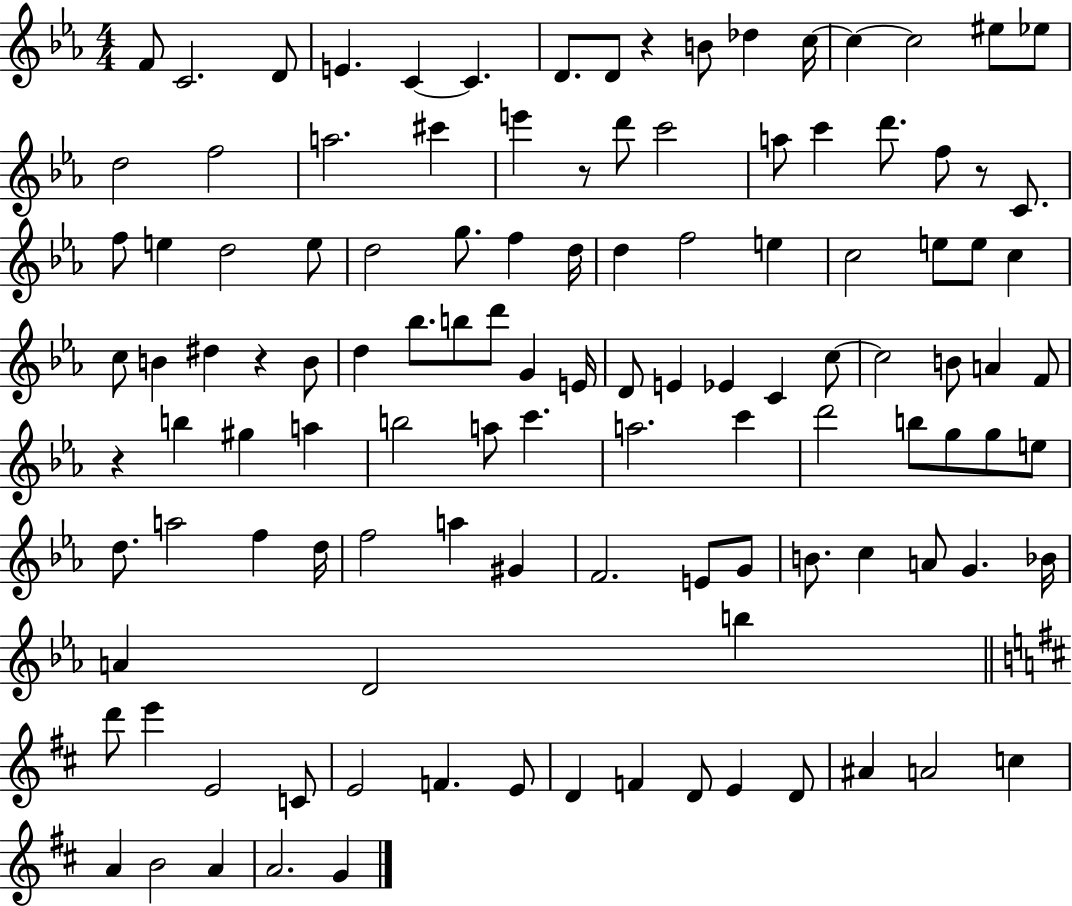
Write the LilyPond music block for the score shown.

{
  \clef treble
  \numericTimeSignature
  \time 4/4
  \key ees \major
  f'8 c'2. d'8 | e'4. c'4~ c'4. | d'8. d'8 r4 b'8 des''4 c''16~ | c''4~ c''2 eis''8 ees''8 | \break d''2 f''2 | a''2. cis'''4 | e'''4 r8 d'''8 c'''2 | a''8 c'''4 d'''8. f''8 r8 c'8. | \break f''8 e''4 d''2 e''8 | d''2 g''8. f''4 d''16 | d''4 f''2 e''4 | c''2 e''8 e''8 c''4 | \break c''8 b'4 dis''4 r4 b'8 | d''4 bes''8. b''8 d'''8 g'4 e'16 | d'8 e'4 ees'4 c'4 c''8~ | c''2 b'8 a'4 f'8 | \break r4 b''4 gis''4 a''4 | b''2 a''8 c'''4. | a''2. c'''4 | d'''2 b''8 g''8 g''8 e''8 | \break d''8. a''2 f''4 d''16 | f''2 a''4 gis'4 | f'2. e'8 g'8 | b'8. c''4 a'8 g'4. bes'16 | \break a'4 d'2 b''4 | \bar "||" \break \key d \major d'''8 e'''4 e'2 c'8 | e'2 f'4. e'8 | d'4 f'4 d'8 e'4 d'8 | ais'4 a'2 c''4 | \break a'4 b'2 a'4 | a'2. g'4 | \bar "|."
}